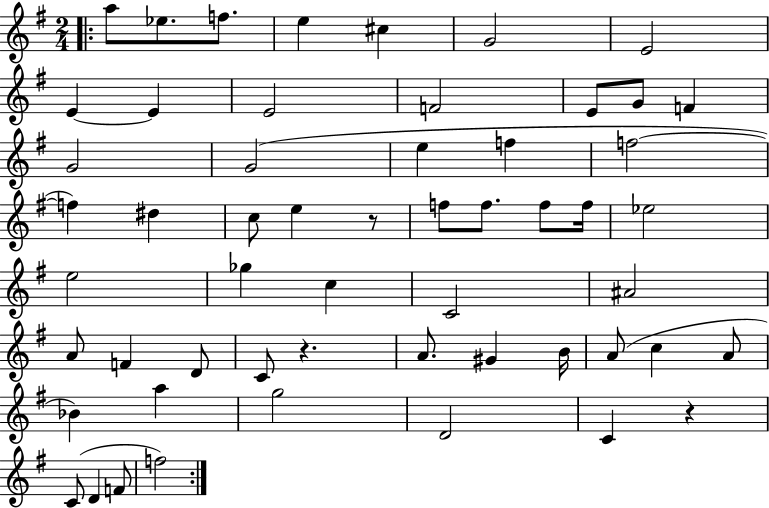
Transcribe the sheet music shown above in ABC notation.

X:1
T:
M:2/4
L:1/8
K:G
|: a _e3/2 =f3/2 | e2 ^c2 | G4 | E4 |
E2- E2 | E4 | =F4 | E G =F2 |
G4 | (G4 | e2 =f2 | =f4- |
=f2) ^d2 | c e2 z | =f =f3/2 =f =f/2 | _e4 |
e4 | _g2 c2 | C4 | ^A4 |
A =F2 D | C z3 | A3/2 ^G2 B/2 | (A c2 A |
_B2) a2 | g4 | D4 | C2 z2 |
(C D2 =F | =f4) :|